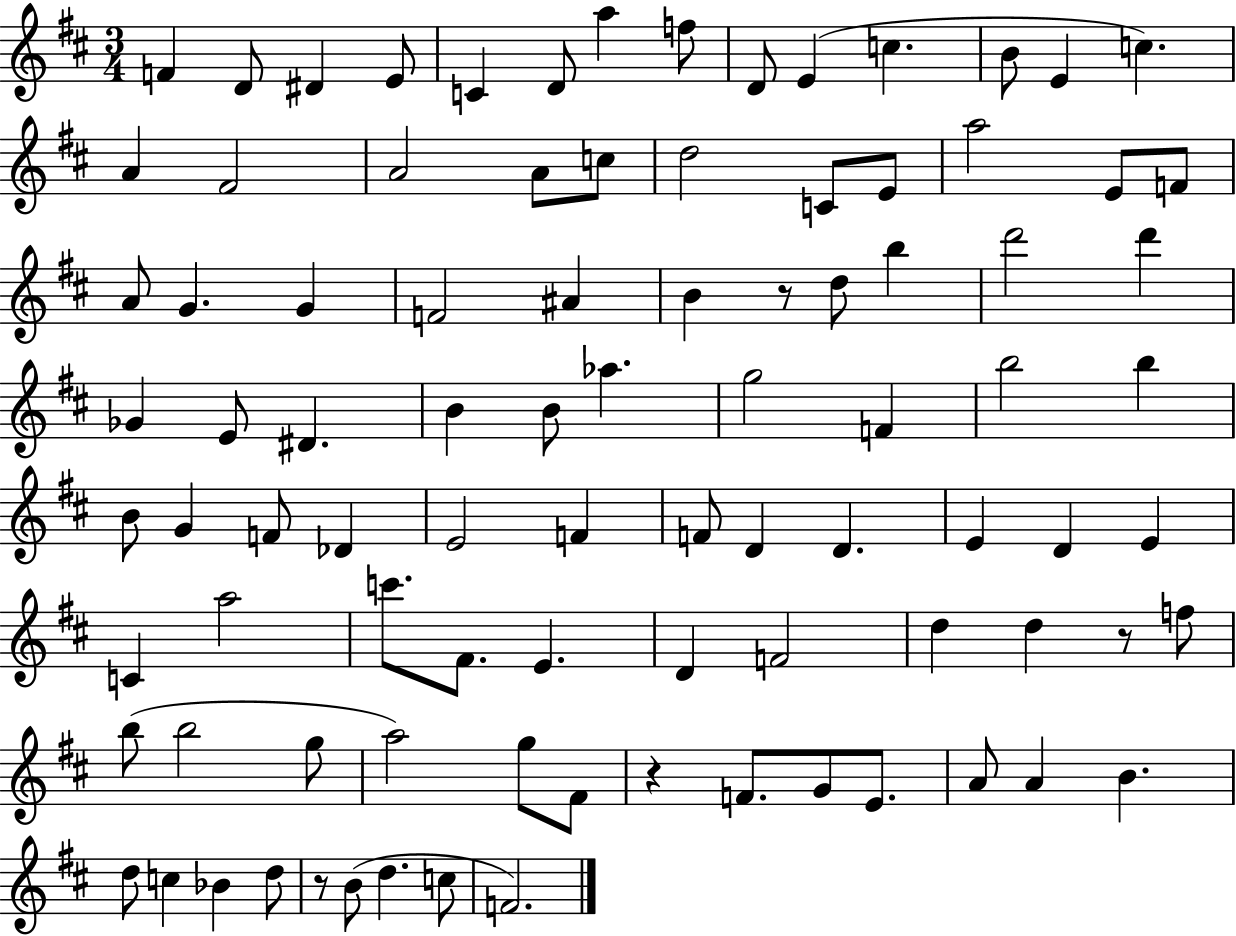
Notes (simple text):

F4/q D4/e D#4/q E4/e C4/q D4/e A5/q F5/e D4/e E4/q C5/q. B4/e E4/q C5/q. A4/q F#4/h A4/h A4/e C5/e D5/h C4/e E4/e A5/h E4/e F4/e A4/e G4/q. G4/q F4/h A#4/q B4/q R/e D5/e B5/q D6/h D6/q Gb4/q E4/e D#4/q. B4/q B4/e Ab5/q. G5/h F4/q B5/h B5/q B4/e G4/q F4/e Db4/q E4/h F4/q F4/e D4/q D4/q. E4/q D4/q E4/q C4/q A5/h C6/e. F#4/e. E4/q. D4/q F4/h D5/q D5/q R/e F5/e B5/e B5/h G5/e A5/h G5/e F#4/e R/q F4/e. G4/e E4/e. A4/e A4/q B4/q. D5/e C5/q Bb4/q D5/e R/e B4/e D5/q. C5/e F4/h.